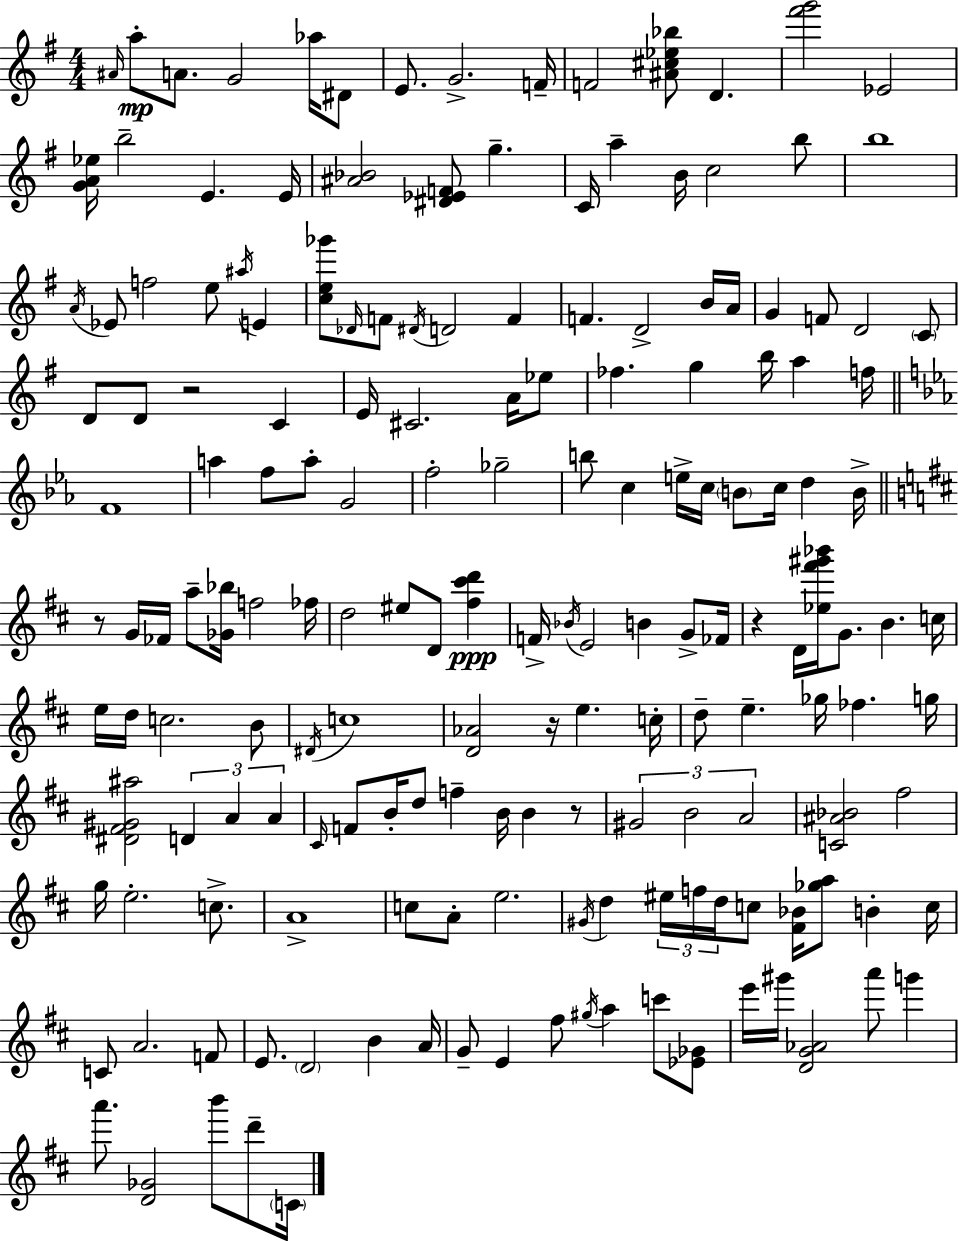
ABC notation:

X:1
T:
M:4/4
L:1/8
K:G
{^A/2} !mp!.=a =A3/2 G4 _a/2 ^D | E3/2 !accent!G6 !tenuto!=F/2 | =F4 [^A^c_e_b] D3 | [f'g']4 _E4 |
[GA_e]/2 !tenuto!b4 =E3 =E/2 | [^A_B]4 [^D_E=F] !tenuto!g3 | C/2 !tenuto!a2 B/2 c4 b | b8 |
{/A/2} _E =f4 =e {/^a/2} =E2 | [ce_g'] {_D/2} =F {/^D/2} =D4 =F2 | =F3 !accent!D4 B/2 A/2 | G2 =F D4 C |
D D z4 C2 | E/2 ^C6 A/2 _e | _f3 g2 b/2 a2 =f/2 ||
K:Cm
F8 | =a2 f .=a G4 | .f4 !tenuto!_g4 | =b c2 !accent!=e/2 c/2 =B c/2 d2 !accent!=B/2 ||
K:D
z G/2 _F/2 !tenuto!a [_G_b]/2 =f4 _f/2 | d4 ^e D !ppp![fc'd']2 | !accent!=F/2 {/_B/2} E4 =B2 !accent!G _F/2 | z2 D/2 [_ef'^g'_b']/2 =G3/2 =B3 =c/2 |
e/2 d/2 =c6 B | {/^D/2} =c8 | [D_A]4 z/2 e3 .=c/2 | !tenuto!d !tenuto!e3 _g/2 _f3 =g/2 |
[^DF^G^a]4 (3=D2 =A2 =A2 | {C/2} =F .B/2 d !tenuto!=f2 B/2 B2 z | (3^G4 B4 A4 | [=C^A_B]4 f4 |
g/2 .e6 !accent!=c3/2 | !accent!A8 | =c .A e6 | {/^G/2} d2 (3^e/2 =f/2 d/2 =c [^F_B]/2 [_ga] .=B2 =c/2 |
=C A6 =F | E3/2 D4 B2 A/2 | !tenuto!G E2 f {/^g/2} a2 =c' [_E_G] | e'/2 ^g'/2 [D=G_A]4 =a' =g'2 |
a'3/2 [D_G]4 b' !tenuto!d' =C/2 |]